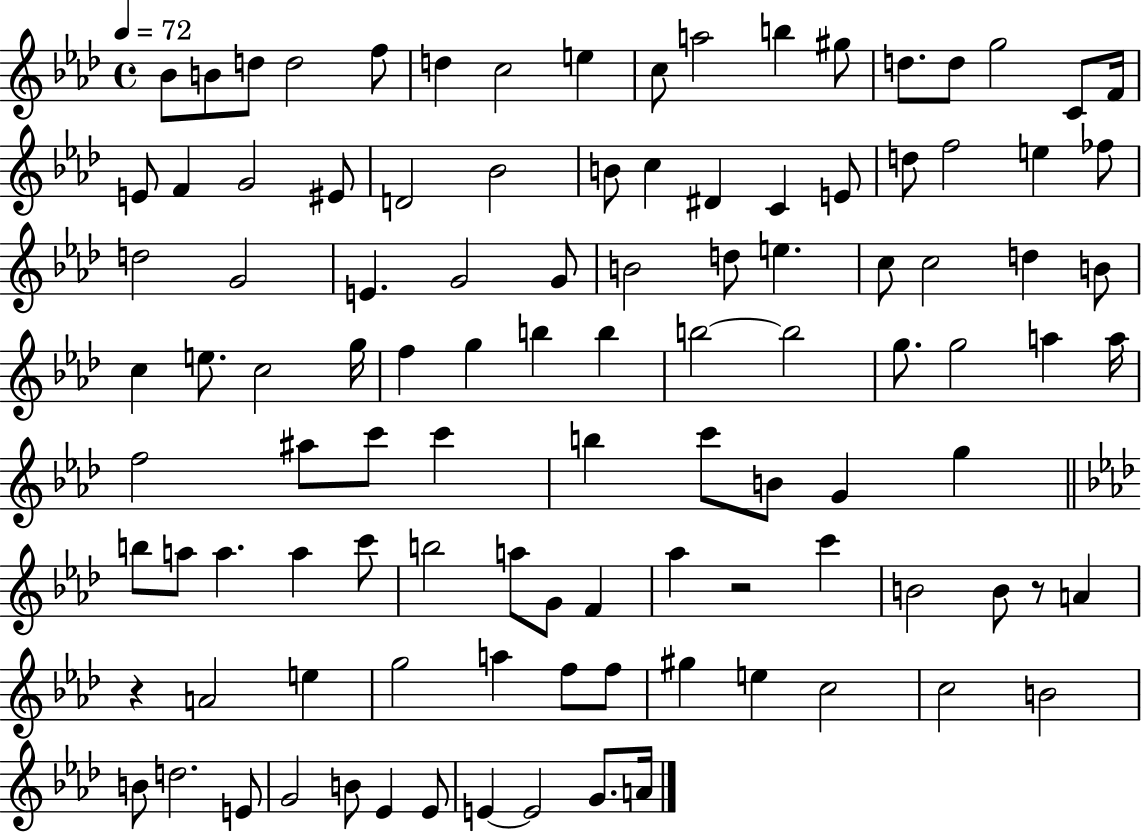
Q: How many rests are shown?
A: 3